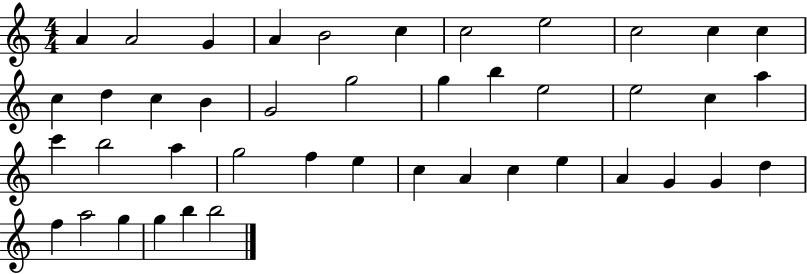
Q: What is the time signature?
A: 4/4